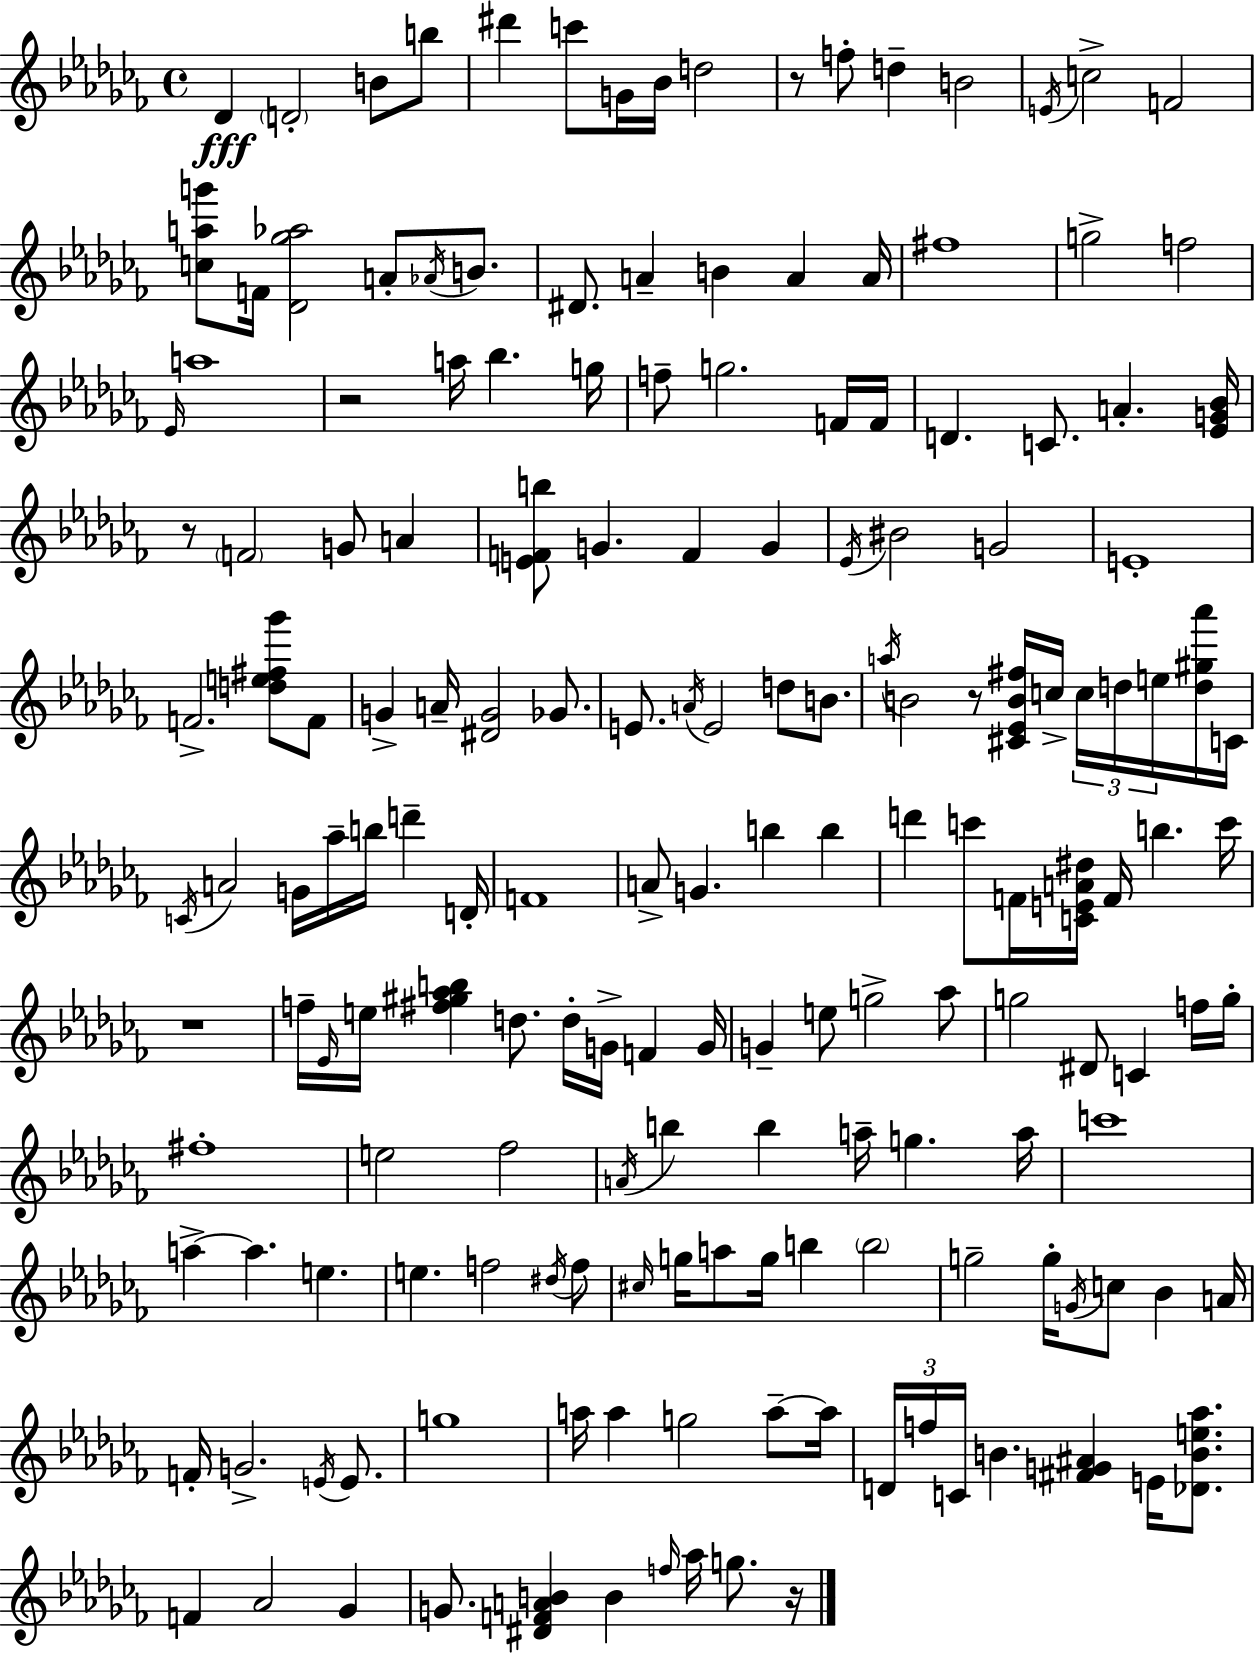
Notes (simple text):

Db4/q D4/h B4/e B5/e D#6/q C6/e G4/s Bb4/s D5/h R/e F5/e D5/q B4/h {E4/s} C5/h F4/h [C5,A5,G6]/e F4/s [Db4,Gb5,Ab5]/h A4/e {Ab4/s} B4/e. D#4/e. A4/q B4/q A4/q A4/s F#5/w G5/h F5/h {Eb4/s} A5/w R/h A5/s Bb5/q. G5/s F5/e G5/h. F4/s F4/s D4/q. C4/e. A4/q. [Eb4,G4,Bb4]/s R/e F4/h G4/e A4/q [E4,F4,B5]/e G4/q. F4/q G4/q {Eb4/s} B#4/h G4/h E4/w F4/h. [D5,E5,F#5,Gb6]/e F4/e G4/q A4/s [D#4,G4]/h Gb4/e. E4/e. {A4/s} E4/h D5/e B4/e. {A5/s} B4/h R/e [C#4,Eb4,B4,F#5]/s C5/s 3(C5/s D5/s E5/s) [D5,G#5,Ab6]/s C4/s {C4/s} A4/h G4/s Ab5/s B5/s D6/q D4/s F4/w A4/e G4/q. B5/q B5/q D6/q C6/e F4/s [C4,E4,A4,D#5]/s F4/s B5/q. C6/s R/w F5/s {Eb4/s} E5/s [F#5,G#5,Ab5,B5]/q D5/e. D5/s G4/s F4/q G4/s G4/q E5/e G5/h Ab5/e G5/h D#4/e C4/q F5/s G5/s F#5/w E5/h Fb5/h {A4/s} B5/q B5/q A5/s G5/q. A5/s C6/w A5/q A5/q. E5/q. E5/q. F5/h {D#5/s} F5/e {C#5/s} G5/s A5/e G5/s B5/q B5/h G5/h G5/s {G4/s} C5/e Bb4/q A4/s F4/s G4/h. {E4/s} E4/e. G5/w A5/s A5/q G5/h A5/e A5/s 3(D4/s F5/s C4/s) B4/q. [F#4,G4,A#4]/q E4/s [Db4,B4,E5,Ab5]/e. F4/q Ab4/h Gb4/q G4/e. [D#4,F4,A4,B4]/q B4/q {F5/s} Ab5/s G5/e. R/s